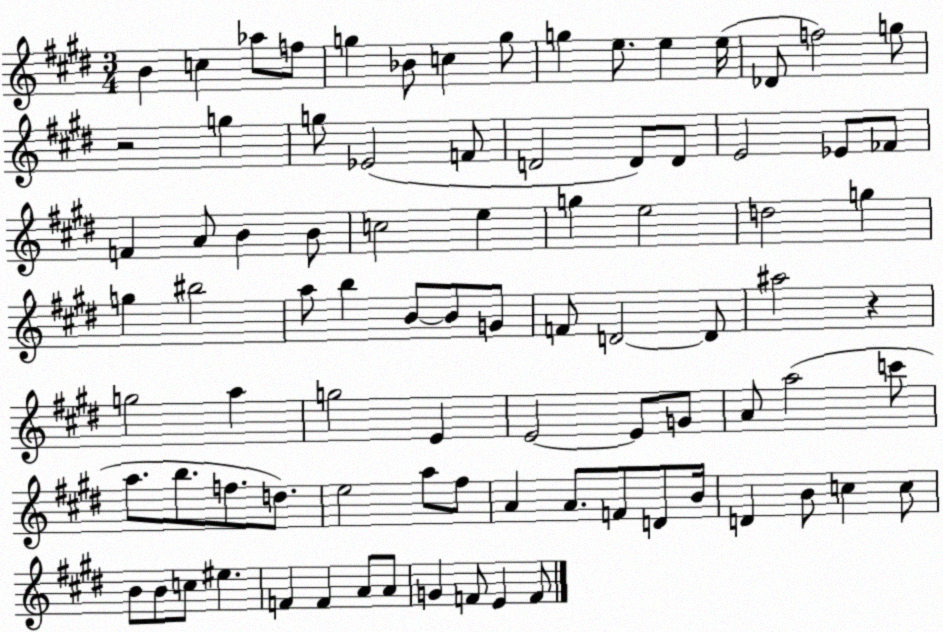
X:1
T:
M:3/4
L:1/8
K:E
B2 =c2 _a =f | =g2 _B =c2 =g | =g2 e3/2 e2 (e/2 | _D =f4) =g |
z4 =g2 | =g (_E4 =F | =D4 =D) =D | E4 _E _F |
=F2 A B2 B | =c4 e2 | =g2 e4 | =d4 =g2 |
=g2 ^b4 | a b2 B- B =G | =F =D4- =D | ^a4 z2 |
=g4 a2 | =g4 E2 | E4- E =G | A (a4 =c' |
a3/2 b3/2 =f3/2 =d3/2) | e4 a f | A2 A3/2 =F =D B/2 | =D2 B =c2 =c |
B B =c ^e3 | =F2 =F2 A A | =G2 =F E2 =F |]